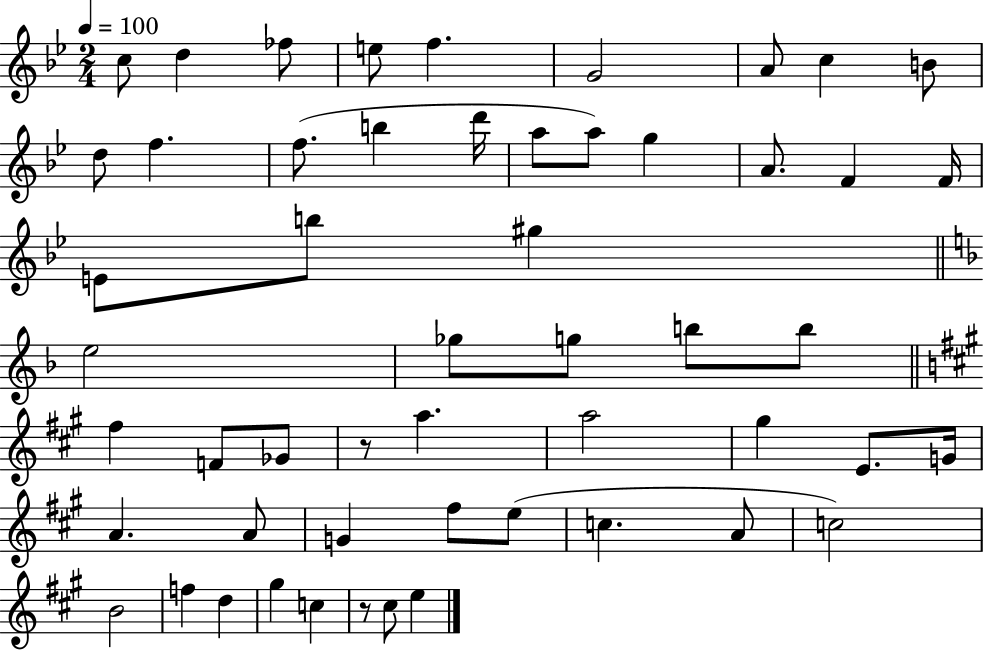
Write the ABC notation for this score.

X:1
T:
M:2/4
L:1/8
Q:1/4=100
K:Bb
c d2 _f | =e f3 | G4 | A c2 =B |
d f3 | (f3/2 =b2 d'/2 | a a) g2 | A3/2 F2 F/2 |
=E =b ^g2 ||
K:F
e4 | _g =g =b =b ||
K:A
f2 =F _G | z a3 | a4 | g2 E3/2 =G/2 |
A3 A | =G2 f (e | =c3 A | =c4) |
B4 | =f2 d2 | g2 =c2 | z c e2 |]